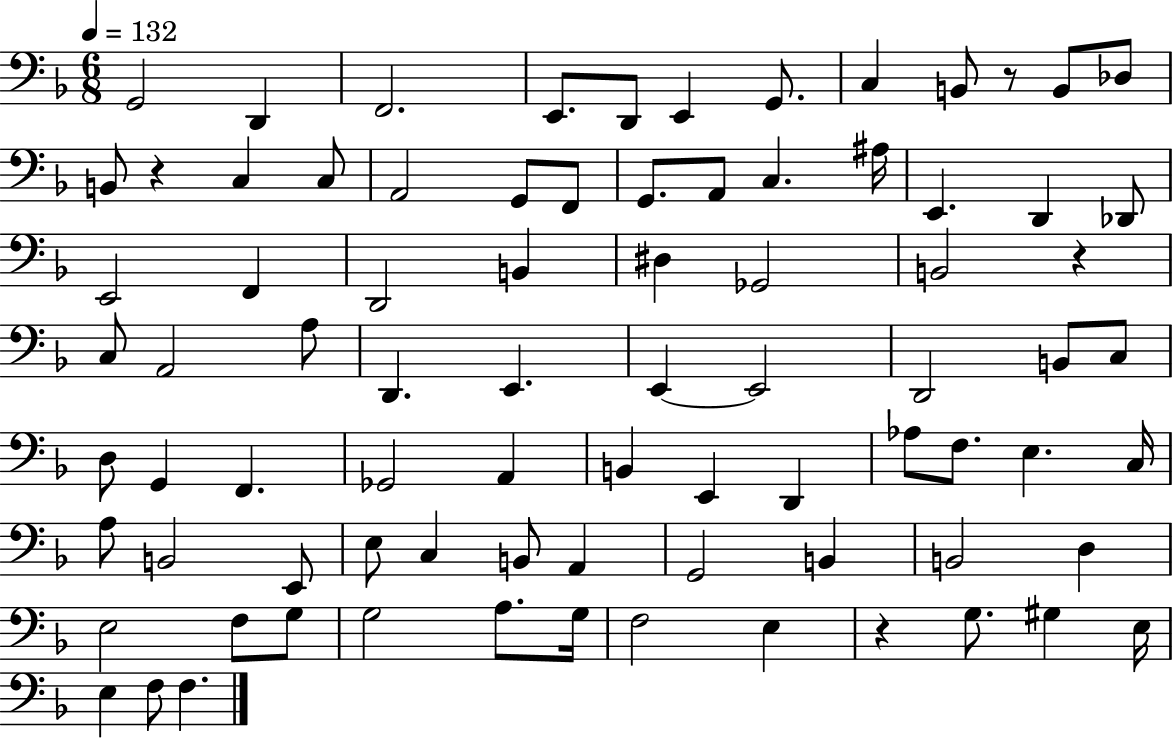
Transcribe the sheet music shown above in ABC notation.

X:1
T:
M:6/8
L:1/8
Q:1/4=132
K:F clef=bass
G,,4 D,,2 | F,,6 | E,,3/2 D,, E,,2 G,,3/2 | C,2 =B,, z =B,, _D, |
=B,, z2 C,2 C, | A,,4 G,, F,, | G,,3/2 A,, C,3 ^A,/2 | E,,3 D,,2 _D,, |
E,,4 F,,2 | D,,4 =B,,2 | ^D,2 _G,,4 | =B,,4 z2 |
C, A,,4 A, | D,,3 E,,3 | E,,2- E,,4 | D,,4 =B,, C, |
D, G,,2 F,,3 | _G,,4 A,,2 | =B,,2 E,,2 D,,2 | _A, F,3/2 E,3 C,/2 |
A, =B,,4 E,, | E, C,2 =B,, A,,2 | G,,4 =B,,2 | =B,,4 D,2 |
E,4 F, G, | G,4 A,3/2 G,/2 | F,4 E,2 | z2 G,3/2 ^G,2 E,/2 |
E,2 F, F,3 |]